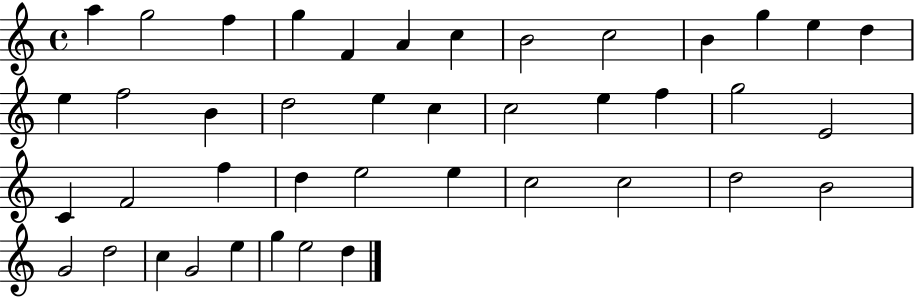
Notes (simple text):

A5/q G5/h F5/q G5/q F4/q A4/q C5/q B4/h C5/h B4/q G5/q E5/q D5/q E5/q F5/h B4/q D5/h E5/q C5/q C5/h E5/q F5/q G5/h E4/h C4/q F4/h F5/q D5/q E5/h E5/q C5/h C5/h D5/h B4/h G4/h D5/h C5/q G4/h E5/q G5/q E5/h D5/q